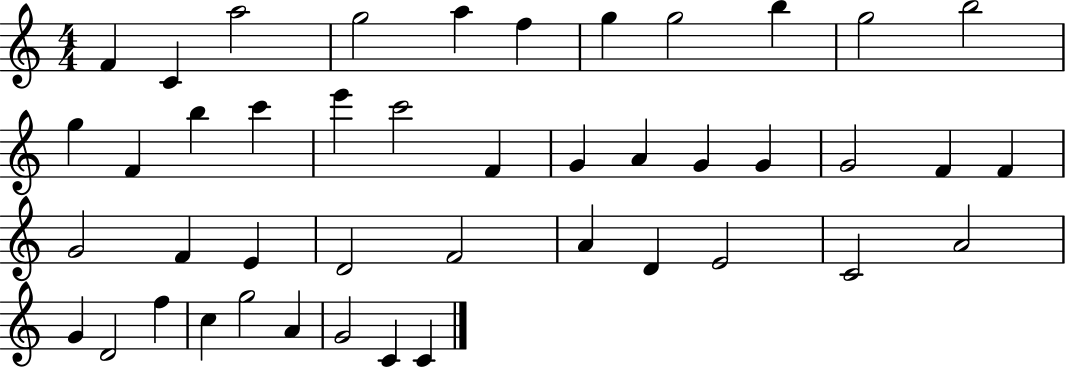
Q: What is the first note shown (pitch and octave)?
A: F4